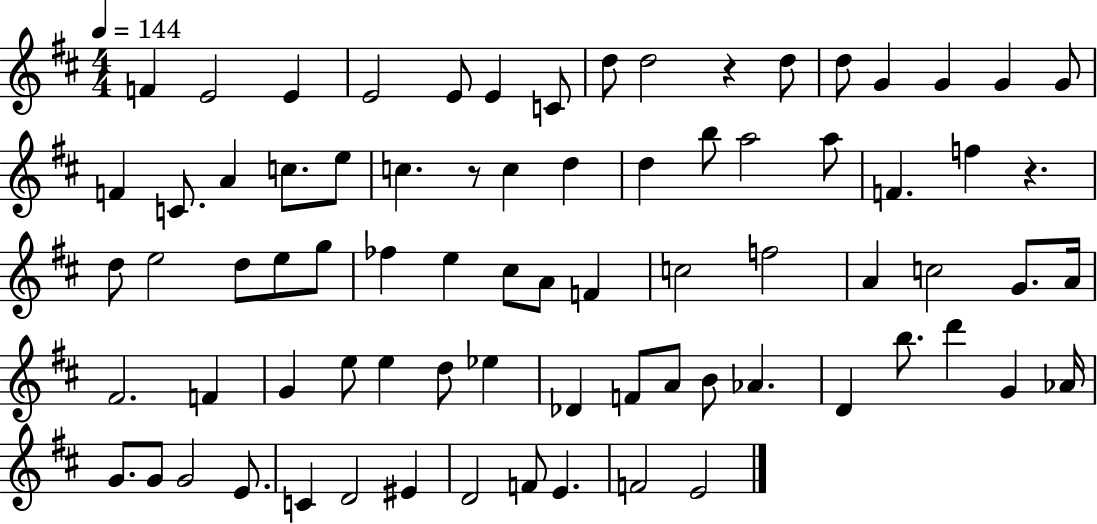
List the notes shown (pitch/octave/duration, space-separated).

F4/q E4/h E4/q E4/h E4/e E4/q C4/e D5/e D5/h R/q D5/e D5/e G4/q G4/q G4/q G4/e F4/q C4/e. A4/q C5/e. E5/e C5/q. R/e C5/q D5/q D5/q B5/e A5/h A5/e F4/q. F5/q R/q. D5/e E5/h D5/e E5/e G5/e Fb5/q E5/q C#5/e A4/e F4/q C5/h F5/h A4/q C5/h G4/e. A4/s F#4/h. F4/q G4/q E5/e E5/q D5/e Eb5/q Db4/q F4/e A4/e B4/e Ab4/q. D4/q B5/e. D6/q G4/q Ab4/s G4/e. G4/e G4/h E4/e. C4/q D4/h E#4/q D4/h F4/e E4/q. F4/h E4/h